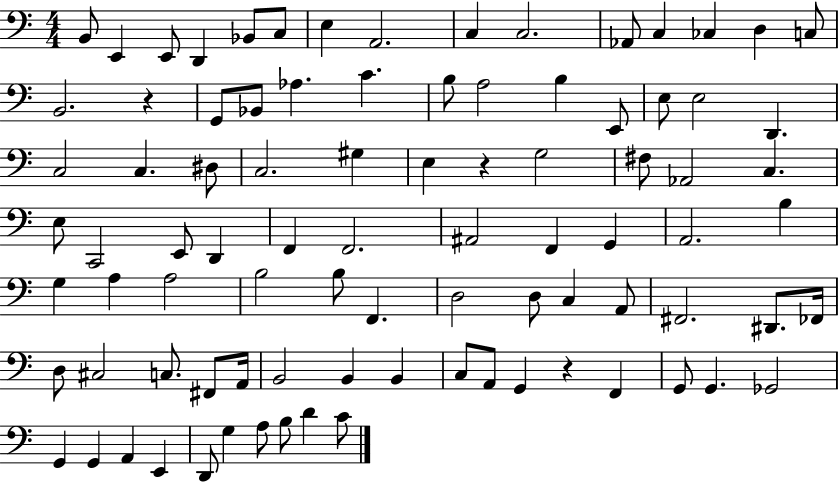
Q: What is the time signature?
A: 4/4